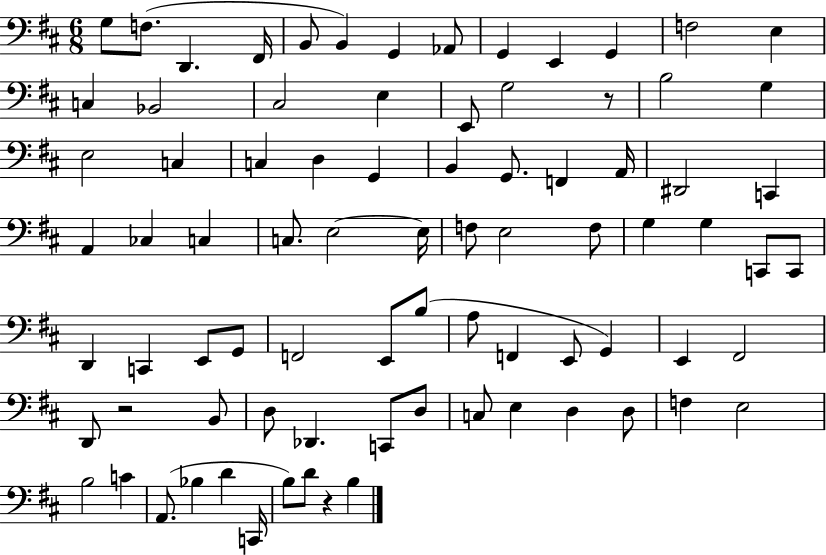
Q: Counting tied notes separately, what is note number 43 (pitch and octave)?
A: G3